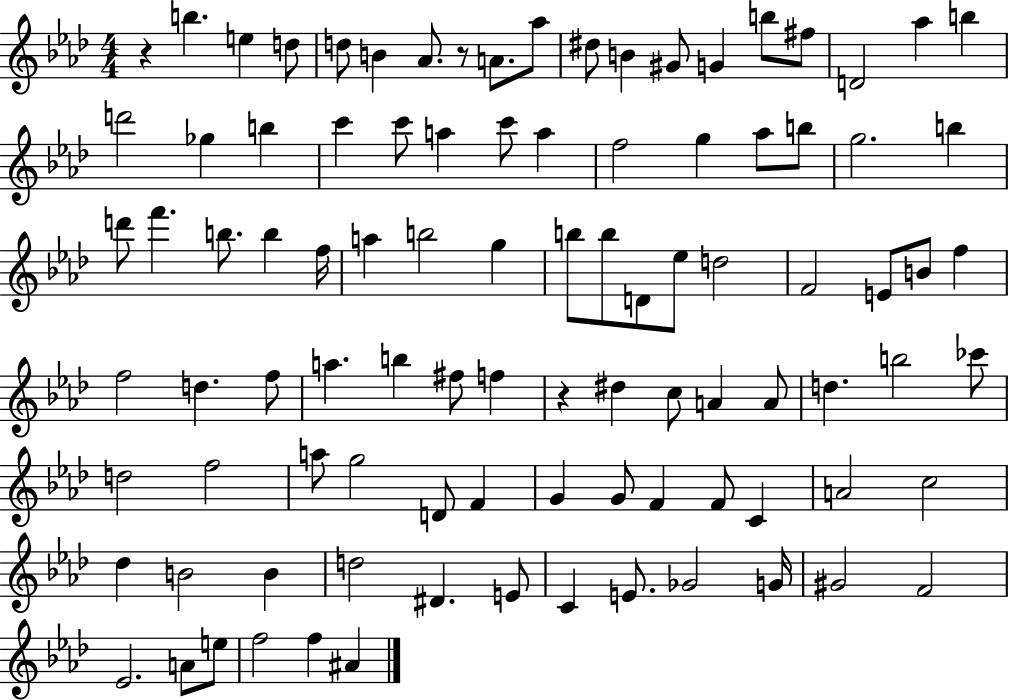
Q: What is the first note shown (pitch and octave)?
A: B5